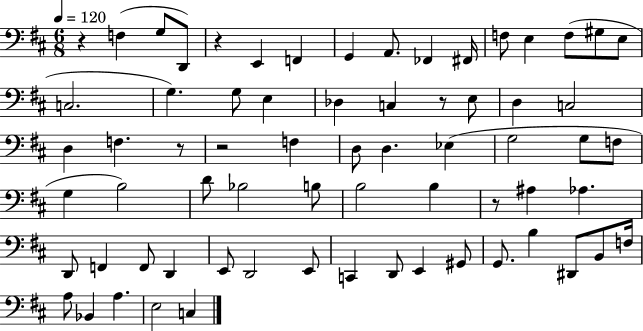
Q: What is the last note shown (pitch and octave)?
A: C3